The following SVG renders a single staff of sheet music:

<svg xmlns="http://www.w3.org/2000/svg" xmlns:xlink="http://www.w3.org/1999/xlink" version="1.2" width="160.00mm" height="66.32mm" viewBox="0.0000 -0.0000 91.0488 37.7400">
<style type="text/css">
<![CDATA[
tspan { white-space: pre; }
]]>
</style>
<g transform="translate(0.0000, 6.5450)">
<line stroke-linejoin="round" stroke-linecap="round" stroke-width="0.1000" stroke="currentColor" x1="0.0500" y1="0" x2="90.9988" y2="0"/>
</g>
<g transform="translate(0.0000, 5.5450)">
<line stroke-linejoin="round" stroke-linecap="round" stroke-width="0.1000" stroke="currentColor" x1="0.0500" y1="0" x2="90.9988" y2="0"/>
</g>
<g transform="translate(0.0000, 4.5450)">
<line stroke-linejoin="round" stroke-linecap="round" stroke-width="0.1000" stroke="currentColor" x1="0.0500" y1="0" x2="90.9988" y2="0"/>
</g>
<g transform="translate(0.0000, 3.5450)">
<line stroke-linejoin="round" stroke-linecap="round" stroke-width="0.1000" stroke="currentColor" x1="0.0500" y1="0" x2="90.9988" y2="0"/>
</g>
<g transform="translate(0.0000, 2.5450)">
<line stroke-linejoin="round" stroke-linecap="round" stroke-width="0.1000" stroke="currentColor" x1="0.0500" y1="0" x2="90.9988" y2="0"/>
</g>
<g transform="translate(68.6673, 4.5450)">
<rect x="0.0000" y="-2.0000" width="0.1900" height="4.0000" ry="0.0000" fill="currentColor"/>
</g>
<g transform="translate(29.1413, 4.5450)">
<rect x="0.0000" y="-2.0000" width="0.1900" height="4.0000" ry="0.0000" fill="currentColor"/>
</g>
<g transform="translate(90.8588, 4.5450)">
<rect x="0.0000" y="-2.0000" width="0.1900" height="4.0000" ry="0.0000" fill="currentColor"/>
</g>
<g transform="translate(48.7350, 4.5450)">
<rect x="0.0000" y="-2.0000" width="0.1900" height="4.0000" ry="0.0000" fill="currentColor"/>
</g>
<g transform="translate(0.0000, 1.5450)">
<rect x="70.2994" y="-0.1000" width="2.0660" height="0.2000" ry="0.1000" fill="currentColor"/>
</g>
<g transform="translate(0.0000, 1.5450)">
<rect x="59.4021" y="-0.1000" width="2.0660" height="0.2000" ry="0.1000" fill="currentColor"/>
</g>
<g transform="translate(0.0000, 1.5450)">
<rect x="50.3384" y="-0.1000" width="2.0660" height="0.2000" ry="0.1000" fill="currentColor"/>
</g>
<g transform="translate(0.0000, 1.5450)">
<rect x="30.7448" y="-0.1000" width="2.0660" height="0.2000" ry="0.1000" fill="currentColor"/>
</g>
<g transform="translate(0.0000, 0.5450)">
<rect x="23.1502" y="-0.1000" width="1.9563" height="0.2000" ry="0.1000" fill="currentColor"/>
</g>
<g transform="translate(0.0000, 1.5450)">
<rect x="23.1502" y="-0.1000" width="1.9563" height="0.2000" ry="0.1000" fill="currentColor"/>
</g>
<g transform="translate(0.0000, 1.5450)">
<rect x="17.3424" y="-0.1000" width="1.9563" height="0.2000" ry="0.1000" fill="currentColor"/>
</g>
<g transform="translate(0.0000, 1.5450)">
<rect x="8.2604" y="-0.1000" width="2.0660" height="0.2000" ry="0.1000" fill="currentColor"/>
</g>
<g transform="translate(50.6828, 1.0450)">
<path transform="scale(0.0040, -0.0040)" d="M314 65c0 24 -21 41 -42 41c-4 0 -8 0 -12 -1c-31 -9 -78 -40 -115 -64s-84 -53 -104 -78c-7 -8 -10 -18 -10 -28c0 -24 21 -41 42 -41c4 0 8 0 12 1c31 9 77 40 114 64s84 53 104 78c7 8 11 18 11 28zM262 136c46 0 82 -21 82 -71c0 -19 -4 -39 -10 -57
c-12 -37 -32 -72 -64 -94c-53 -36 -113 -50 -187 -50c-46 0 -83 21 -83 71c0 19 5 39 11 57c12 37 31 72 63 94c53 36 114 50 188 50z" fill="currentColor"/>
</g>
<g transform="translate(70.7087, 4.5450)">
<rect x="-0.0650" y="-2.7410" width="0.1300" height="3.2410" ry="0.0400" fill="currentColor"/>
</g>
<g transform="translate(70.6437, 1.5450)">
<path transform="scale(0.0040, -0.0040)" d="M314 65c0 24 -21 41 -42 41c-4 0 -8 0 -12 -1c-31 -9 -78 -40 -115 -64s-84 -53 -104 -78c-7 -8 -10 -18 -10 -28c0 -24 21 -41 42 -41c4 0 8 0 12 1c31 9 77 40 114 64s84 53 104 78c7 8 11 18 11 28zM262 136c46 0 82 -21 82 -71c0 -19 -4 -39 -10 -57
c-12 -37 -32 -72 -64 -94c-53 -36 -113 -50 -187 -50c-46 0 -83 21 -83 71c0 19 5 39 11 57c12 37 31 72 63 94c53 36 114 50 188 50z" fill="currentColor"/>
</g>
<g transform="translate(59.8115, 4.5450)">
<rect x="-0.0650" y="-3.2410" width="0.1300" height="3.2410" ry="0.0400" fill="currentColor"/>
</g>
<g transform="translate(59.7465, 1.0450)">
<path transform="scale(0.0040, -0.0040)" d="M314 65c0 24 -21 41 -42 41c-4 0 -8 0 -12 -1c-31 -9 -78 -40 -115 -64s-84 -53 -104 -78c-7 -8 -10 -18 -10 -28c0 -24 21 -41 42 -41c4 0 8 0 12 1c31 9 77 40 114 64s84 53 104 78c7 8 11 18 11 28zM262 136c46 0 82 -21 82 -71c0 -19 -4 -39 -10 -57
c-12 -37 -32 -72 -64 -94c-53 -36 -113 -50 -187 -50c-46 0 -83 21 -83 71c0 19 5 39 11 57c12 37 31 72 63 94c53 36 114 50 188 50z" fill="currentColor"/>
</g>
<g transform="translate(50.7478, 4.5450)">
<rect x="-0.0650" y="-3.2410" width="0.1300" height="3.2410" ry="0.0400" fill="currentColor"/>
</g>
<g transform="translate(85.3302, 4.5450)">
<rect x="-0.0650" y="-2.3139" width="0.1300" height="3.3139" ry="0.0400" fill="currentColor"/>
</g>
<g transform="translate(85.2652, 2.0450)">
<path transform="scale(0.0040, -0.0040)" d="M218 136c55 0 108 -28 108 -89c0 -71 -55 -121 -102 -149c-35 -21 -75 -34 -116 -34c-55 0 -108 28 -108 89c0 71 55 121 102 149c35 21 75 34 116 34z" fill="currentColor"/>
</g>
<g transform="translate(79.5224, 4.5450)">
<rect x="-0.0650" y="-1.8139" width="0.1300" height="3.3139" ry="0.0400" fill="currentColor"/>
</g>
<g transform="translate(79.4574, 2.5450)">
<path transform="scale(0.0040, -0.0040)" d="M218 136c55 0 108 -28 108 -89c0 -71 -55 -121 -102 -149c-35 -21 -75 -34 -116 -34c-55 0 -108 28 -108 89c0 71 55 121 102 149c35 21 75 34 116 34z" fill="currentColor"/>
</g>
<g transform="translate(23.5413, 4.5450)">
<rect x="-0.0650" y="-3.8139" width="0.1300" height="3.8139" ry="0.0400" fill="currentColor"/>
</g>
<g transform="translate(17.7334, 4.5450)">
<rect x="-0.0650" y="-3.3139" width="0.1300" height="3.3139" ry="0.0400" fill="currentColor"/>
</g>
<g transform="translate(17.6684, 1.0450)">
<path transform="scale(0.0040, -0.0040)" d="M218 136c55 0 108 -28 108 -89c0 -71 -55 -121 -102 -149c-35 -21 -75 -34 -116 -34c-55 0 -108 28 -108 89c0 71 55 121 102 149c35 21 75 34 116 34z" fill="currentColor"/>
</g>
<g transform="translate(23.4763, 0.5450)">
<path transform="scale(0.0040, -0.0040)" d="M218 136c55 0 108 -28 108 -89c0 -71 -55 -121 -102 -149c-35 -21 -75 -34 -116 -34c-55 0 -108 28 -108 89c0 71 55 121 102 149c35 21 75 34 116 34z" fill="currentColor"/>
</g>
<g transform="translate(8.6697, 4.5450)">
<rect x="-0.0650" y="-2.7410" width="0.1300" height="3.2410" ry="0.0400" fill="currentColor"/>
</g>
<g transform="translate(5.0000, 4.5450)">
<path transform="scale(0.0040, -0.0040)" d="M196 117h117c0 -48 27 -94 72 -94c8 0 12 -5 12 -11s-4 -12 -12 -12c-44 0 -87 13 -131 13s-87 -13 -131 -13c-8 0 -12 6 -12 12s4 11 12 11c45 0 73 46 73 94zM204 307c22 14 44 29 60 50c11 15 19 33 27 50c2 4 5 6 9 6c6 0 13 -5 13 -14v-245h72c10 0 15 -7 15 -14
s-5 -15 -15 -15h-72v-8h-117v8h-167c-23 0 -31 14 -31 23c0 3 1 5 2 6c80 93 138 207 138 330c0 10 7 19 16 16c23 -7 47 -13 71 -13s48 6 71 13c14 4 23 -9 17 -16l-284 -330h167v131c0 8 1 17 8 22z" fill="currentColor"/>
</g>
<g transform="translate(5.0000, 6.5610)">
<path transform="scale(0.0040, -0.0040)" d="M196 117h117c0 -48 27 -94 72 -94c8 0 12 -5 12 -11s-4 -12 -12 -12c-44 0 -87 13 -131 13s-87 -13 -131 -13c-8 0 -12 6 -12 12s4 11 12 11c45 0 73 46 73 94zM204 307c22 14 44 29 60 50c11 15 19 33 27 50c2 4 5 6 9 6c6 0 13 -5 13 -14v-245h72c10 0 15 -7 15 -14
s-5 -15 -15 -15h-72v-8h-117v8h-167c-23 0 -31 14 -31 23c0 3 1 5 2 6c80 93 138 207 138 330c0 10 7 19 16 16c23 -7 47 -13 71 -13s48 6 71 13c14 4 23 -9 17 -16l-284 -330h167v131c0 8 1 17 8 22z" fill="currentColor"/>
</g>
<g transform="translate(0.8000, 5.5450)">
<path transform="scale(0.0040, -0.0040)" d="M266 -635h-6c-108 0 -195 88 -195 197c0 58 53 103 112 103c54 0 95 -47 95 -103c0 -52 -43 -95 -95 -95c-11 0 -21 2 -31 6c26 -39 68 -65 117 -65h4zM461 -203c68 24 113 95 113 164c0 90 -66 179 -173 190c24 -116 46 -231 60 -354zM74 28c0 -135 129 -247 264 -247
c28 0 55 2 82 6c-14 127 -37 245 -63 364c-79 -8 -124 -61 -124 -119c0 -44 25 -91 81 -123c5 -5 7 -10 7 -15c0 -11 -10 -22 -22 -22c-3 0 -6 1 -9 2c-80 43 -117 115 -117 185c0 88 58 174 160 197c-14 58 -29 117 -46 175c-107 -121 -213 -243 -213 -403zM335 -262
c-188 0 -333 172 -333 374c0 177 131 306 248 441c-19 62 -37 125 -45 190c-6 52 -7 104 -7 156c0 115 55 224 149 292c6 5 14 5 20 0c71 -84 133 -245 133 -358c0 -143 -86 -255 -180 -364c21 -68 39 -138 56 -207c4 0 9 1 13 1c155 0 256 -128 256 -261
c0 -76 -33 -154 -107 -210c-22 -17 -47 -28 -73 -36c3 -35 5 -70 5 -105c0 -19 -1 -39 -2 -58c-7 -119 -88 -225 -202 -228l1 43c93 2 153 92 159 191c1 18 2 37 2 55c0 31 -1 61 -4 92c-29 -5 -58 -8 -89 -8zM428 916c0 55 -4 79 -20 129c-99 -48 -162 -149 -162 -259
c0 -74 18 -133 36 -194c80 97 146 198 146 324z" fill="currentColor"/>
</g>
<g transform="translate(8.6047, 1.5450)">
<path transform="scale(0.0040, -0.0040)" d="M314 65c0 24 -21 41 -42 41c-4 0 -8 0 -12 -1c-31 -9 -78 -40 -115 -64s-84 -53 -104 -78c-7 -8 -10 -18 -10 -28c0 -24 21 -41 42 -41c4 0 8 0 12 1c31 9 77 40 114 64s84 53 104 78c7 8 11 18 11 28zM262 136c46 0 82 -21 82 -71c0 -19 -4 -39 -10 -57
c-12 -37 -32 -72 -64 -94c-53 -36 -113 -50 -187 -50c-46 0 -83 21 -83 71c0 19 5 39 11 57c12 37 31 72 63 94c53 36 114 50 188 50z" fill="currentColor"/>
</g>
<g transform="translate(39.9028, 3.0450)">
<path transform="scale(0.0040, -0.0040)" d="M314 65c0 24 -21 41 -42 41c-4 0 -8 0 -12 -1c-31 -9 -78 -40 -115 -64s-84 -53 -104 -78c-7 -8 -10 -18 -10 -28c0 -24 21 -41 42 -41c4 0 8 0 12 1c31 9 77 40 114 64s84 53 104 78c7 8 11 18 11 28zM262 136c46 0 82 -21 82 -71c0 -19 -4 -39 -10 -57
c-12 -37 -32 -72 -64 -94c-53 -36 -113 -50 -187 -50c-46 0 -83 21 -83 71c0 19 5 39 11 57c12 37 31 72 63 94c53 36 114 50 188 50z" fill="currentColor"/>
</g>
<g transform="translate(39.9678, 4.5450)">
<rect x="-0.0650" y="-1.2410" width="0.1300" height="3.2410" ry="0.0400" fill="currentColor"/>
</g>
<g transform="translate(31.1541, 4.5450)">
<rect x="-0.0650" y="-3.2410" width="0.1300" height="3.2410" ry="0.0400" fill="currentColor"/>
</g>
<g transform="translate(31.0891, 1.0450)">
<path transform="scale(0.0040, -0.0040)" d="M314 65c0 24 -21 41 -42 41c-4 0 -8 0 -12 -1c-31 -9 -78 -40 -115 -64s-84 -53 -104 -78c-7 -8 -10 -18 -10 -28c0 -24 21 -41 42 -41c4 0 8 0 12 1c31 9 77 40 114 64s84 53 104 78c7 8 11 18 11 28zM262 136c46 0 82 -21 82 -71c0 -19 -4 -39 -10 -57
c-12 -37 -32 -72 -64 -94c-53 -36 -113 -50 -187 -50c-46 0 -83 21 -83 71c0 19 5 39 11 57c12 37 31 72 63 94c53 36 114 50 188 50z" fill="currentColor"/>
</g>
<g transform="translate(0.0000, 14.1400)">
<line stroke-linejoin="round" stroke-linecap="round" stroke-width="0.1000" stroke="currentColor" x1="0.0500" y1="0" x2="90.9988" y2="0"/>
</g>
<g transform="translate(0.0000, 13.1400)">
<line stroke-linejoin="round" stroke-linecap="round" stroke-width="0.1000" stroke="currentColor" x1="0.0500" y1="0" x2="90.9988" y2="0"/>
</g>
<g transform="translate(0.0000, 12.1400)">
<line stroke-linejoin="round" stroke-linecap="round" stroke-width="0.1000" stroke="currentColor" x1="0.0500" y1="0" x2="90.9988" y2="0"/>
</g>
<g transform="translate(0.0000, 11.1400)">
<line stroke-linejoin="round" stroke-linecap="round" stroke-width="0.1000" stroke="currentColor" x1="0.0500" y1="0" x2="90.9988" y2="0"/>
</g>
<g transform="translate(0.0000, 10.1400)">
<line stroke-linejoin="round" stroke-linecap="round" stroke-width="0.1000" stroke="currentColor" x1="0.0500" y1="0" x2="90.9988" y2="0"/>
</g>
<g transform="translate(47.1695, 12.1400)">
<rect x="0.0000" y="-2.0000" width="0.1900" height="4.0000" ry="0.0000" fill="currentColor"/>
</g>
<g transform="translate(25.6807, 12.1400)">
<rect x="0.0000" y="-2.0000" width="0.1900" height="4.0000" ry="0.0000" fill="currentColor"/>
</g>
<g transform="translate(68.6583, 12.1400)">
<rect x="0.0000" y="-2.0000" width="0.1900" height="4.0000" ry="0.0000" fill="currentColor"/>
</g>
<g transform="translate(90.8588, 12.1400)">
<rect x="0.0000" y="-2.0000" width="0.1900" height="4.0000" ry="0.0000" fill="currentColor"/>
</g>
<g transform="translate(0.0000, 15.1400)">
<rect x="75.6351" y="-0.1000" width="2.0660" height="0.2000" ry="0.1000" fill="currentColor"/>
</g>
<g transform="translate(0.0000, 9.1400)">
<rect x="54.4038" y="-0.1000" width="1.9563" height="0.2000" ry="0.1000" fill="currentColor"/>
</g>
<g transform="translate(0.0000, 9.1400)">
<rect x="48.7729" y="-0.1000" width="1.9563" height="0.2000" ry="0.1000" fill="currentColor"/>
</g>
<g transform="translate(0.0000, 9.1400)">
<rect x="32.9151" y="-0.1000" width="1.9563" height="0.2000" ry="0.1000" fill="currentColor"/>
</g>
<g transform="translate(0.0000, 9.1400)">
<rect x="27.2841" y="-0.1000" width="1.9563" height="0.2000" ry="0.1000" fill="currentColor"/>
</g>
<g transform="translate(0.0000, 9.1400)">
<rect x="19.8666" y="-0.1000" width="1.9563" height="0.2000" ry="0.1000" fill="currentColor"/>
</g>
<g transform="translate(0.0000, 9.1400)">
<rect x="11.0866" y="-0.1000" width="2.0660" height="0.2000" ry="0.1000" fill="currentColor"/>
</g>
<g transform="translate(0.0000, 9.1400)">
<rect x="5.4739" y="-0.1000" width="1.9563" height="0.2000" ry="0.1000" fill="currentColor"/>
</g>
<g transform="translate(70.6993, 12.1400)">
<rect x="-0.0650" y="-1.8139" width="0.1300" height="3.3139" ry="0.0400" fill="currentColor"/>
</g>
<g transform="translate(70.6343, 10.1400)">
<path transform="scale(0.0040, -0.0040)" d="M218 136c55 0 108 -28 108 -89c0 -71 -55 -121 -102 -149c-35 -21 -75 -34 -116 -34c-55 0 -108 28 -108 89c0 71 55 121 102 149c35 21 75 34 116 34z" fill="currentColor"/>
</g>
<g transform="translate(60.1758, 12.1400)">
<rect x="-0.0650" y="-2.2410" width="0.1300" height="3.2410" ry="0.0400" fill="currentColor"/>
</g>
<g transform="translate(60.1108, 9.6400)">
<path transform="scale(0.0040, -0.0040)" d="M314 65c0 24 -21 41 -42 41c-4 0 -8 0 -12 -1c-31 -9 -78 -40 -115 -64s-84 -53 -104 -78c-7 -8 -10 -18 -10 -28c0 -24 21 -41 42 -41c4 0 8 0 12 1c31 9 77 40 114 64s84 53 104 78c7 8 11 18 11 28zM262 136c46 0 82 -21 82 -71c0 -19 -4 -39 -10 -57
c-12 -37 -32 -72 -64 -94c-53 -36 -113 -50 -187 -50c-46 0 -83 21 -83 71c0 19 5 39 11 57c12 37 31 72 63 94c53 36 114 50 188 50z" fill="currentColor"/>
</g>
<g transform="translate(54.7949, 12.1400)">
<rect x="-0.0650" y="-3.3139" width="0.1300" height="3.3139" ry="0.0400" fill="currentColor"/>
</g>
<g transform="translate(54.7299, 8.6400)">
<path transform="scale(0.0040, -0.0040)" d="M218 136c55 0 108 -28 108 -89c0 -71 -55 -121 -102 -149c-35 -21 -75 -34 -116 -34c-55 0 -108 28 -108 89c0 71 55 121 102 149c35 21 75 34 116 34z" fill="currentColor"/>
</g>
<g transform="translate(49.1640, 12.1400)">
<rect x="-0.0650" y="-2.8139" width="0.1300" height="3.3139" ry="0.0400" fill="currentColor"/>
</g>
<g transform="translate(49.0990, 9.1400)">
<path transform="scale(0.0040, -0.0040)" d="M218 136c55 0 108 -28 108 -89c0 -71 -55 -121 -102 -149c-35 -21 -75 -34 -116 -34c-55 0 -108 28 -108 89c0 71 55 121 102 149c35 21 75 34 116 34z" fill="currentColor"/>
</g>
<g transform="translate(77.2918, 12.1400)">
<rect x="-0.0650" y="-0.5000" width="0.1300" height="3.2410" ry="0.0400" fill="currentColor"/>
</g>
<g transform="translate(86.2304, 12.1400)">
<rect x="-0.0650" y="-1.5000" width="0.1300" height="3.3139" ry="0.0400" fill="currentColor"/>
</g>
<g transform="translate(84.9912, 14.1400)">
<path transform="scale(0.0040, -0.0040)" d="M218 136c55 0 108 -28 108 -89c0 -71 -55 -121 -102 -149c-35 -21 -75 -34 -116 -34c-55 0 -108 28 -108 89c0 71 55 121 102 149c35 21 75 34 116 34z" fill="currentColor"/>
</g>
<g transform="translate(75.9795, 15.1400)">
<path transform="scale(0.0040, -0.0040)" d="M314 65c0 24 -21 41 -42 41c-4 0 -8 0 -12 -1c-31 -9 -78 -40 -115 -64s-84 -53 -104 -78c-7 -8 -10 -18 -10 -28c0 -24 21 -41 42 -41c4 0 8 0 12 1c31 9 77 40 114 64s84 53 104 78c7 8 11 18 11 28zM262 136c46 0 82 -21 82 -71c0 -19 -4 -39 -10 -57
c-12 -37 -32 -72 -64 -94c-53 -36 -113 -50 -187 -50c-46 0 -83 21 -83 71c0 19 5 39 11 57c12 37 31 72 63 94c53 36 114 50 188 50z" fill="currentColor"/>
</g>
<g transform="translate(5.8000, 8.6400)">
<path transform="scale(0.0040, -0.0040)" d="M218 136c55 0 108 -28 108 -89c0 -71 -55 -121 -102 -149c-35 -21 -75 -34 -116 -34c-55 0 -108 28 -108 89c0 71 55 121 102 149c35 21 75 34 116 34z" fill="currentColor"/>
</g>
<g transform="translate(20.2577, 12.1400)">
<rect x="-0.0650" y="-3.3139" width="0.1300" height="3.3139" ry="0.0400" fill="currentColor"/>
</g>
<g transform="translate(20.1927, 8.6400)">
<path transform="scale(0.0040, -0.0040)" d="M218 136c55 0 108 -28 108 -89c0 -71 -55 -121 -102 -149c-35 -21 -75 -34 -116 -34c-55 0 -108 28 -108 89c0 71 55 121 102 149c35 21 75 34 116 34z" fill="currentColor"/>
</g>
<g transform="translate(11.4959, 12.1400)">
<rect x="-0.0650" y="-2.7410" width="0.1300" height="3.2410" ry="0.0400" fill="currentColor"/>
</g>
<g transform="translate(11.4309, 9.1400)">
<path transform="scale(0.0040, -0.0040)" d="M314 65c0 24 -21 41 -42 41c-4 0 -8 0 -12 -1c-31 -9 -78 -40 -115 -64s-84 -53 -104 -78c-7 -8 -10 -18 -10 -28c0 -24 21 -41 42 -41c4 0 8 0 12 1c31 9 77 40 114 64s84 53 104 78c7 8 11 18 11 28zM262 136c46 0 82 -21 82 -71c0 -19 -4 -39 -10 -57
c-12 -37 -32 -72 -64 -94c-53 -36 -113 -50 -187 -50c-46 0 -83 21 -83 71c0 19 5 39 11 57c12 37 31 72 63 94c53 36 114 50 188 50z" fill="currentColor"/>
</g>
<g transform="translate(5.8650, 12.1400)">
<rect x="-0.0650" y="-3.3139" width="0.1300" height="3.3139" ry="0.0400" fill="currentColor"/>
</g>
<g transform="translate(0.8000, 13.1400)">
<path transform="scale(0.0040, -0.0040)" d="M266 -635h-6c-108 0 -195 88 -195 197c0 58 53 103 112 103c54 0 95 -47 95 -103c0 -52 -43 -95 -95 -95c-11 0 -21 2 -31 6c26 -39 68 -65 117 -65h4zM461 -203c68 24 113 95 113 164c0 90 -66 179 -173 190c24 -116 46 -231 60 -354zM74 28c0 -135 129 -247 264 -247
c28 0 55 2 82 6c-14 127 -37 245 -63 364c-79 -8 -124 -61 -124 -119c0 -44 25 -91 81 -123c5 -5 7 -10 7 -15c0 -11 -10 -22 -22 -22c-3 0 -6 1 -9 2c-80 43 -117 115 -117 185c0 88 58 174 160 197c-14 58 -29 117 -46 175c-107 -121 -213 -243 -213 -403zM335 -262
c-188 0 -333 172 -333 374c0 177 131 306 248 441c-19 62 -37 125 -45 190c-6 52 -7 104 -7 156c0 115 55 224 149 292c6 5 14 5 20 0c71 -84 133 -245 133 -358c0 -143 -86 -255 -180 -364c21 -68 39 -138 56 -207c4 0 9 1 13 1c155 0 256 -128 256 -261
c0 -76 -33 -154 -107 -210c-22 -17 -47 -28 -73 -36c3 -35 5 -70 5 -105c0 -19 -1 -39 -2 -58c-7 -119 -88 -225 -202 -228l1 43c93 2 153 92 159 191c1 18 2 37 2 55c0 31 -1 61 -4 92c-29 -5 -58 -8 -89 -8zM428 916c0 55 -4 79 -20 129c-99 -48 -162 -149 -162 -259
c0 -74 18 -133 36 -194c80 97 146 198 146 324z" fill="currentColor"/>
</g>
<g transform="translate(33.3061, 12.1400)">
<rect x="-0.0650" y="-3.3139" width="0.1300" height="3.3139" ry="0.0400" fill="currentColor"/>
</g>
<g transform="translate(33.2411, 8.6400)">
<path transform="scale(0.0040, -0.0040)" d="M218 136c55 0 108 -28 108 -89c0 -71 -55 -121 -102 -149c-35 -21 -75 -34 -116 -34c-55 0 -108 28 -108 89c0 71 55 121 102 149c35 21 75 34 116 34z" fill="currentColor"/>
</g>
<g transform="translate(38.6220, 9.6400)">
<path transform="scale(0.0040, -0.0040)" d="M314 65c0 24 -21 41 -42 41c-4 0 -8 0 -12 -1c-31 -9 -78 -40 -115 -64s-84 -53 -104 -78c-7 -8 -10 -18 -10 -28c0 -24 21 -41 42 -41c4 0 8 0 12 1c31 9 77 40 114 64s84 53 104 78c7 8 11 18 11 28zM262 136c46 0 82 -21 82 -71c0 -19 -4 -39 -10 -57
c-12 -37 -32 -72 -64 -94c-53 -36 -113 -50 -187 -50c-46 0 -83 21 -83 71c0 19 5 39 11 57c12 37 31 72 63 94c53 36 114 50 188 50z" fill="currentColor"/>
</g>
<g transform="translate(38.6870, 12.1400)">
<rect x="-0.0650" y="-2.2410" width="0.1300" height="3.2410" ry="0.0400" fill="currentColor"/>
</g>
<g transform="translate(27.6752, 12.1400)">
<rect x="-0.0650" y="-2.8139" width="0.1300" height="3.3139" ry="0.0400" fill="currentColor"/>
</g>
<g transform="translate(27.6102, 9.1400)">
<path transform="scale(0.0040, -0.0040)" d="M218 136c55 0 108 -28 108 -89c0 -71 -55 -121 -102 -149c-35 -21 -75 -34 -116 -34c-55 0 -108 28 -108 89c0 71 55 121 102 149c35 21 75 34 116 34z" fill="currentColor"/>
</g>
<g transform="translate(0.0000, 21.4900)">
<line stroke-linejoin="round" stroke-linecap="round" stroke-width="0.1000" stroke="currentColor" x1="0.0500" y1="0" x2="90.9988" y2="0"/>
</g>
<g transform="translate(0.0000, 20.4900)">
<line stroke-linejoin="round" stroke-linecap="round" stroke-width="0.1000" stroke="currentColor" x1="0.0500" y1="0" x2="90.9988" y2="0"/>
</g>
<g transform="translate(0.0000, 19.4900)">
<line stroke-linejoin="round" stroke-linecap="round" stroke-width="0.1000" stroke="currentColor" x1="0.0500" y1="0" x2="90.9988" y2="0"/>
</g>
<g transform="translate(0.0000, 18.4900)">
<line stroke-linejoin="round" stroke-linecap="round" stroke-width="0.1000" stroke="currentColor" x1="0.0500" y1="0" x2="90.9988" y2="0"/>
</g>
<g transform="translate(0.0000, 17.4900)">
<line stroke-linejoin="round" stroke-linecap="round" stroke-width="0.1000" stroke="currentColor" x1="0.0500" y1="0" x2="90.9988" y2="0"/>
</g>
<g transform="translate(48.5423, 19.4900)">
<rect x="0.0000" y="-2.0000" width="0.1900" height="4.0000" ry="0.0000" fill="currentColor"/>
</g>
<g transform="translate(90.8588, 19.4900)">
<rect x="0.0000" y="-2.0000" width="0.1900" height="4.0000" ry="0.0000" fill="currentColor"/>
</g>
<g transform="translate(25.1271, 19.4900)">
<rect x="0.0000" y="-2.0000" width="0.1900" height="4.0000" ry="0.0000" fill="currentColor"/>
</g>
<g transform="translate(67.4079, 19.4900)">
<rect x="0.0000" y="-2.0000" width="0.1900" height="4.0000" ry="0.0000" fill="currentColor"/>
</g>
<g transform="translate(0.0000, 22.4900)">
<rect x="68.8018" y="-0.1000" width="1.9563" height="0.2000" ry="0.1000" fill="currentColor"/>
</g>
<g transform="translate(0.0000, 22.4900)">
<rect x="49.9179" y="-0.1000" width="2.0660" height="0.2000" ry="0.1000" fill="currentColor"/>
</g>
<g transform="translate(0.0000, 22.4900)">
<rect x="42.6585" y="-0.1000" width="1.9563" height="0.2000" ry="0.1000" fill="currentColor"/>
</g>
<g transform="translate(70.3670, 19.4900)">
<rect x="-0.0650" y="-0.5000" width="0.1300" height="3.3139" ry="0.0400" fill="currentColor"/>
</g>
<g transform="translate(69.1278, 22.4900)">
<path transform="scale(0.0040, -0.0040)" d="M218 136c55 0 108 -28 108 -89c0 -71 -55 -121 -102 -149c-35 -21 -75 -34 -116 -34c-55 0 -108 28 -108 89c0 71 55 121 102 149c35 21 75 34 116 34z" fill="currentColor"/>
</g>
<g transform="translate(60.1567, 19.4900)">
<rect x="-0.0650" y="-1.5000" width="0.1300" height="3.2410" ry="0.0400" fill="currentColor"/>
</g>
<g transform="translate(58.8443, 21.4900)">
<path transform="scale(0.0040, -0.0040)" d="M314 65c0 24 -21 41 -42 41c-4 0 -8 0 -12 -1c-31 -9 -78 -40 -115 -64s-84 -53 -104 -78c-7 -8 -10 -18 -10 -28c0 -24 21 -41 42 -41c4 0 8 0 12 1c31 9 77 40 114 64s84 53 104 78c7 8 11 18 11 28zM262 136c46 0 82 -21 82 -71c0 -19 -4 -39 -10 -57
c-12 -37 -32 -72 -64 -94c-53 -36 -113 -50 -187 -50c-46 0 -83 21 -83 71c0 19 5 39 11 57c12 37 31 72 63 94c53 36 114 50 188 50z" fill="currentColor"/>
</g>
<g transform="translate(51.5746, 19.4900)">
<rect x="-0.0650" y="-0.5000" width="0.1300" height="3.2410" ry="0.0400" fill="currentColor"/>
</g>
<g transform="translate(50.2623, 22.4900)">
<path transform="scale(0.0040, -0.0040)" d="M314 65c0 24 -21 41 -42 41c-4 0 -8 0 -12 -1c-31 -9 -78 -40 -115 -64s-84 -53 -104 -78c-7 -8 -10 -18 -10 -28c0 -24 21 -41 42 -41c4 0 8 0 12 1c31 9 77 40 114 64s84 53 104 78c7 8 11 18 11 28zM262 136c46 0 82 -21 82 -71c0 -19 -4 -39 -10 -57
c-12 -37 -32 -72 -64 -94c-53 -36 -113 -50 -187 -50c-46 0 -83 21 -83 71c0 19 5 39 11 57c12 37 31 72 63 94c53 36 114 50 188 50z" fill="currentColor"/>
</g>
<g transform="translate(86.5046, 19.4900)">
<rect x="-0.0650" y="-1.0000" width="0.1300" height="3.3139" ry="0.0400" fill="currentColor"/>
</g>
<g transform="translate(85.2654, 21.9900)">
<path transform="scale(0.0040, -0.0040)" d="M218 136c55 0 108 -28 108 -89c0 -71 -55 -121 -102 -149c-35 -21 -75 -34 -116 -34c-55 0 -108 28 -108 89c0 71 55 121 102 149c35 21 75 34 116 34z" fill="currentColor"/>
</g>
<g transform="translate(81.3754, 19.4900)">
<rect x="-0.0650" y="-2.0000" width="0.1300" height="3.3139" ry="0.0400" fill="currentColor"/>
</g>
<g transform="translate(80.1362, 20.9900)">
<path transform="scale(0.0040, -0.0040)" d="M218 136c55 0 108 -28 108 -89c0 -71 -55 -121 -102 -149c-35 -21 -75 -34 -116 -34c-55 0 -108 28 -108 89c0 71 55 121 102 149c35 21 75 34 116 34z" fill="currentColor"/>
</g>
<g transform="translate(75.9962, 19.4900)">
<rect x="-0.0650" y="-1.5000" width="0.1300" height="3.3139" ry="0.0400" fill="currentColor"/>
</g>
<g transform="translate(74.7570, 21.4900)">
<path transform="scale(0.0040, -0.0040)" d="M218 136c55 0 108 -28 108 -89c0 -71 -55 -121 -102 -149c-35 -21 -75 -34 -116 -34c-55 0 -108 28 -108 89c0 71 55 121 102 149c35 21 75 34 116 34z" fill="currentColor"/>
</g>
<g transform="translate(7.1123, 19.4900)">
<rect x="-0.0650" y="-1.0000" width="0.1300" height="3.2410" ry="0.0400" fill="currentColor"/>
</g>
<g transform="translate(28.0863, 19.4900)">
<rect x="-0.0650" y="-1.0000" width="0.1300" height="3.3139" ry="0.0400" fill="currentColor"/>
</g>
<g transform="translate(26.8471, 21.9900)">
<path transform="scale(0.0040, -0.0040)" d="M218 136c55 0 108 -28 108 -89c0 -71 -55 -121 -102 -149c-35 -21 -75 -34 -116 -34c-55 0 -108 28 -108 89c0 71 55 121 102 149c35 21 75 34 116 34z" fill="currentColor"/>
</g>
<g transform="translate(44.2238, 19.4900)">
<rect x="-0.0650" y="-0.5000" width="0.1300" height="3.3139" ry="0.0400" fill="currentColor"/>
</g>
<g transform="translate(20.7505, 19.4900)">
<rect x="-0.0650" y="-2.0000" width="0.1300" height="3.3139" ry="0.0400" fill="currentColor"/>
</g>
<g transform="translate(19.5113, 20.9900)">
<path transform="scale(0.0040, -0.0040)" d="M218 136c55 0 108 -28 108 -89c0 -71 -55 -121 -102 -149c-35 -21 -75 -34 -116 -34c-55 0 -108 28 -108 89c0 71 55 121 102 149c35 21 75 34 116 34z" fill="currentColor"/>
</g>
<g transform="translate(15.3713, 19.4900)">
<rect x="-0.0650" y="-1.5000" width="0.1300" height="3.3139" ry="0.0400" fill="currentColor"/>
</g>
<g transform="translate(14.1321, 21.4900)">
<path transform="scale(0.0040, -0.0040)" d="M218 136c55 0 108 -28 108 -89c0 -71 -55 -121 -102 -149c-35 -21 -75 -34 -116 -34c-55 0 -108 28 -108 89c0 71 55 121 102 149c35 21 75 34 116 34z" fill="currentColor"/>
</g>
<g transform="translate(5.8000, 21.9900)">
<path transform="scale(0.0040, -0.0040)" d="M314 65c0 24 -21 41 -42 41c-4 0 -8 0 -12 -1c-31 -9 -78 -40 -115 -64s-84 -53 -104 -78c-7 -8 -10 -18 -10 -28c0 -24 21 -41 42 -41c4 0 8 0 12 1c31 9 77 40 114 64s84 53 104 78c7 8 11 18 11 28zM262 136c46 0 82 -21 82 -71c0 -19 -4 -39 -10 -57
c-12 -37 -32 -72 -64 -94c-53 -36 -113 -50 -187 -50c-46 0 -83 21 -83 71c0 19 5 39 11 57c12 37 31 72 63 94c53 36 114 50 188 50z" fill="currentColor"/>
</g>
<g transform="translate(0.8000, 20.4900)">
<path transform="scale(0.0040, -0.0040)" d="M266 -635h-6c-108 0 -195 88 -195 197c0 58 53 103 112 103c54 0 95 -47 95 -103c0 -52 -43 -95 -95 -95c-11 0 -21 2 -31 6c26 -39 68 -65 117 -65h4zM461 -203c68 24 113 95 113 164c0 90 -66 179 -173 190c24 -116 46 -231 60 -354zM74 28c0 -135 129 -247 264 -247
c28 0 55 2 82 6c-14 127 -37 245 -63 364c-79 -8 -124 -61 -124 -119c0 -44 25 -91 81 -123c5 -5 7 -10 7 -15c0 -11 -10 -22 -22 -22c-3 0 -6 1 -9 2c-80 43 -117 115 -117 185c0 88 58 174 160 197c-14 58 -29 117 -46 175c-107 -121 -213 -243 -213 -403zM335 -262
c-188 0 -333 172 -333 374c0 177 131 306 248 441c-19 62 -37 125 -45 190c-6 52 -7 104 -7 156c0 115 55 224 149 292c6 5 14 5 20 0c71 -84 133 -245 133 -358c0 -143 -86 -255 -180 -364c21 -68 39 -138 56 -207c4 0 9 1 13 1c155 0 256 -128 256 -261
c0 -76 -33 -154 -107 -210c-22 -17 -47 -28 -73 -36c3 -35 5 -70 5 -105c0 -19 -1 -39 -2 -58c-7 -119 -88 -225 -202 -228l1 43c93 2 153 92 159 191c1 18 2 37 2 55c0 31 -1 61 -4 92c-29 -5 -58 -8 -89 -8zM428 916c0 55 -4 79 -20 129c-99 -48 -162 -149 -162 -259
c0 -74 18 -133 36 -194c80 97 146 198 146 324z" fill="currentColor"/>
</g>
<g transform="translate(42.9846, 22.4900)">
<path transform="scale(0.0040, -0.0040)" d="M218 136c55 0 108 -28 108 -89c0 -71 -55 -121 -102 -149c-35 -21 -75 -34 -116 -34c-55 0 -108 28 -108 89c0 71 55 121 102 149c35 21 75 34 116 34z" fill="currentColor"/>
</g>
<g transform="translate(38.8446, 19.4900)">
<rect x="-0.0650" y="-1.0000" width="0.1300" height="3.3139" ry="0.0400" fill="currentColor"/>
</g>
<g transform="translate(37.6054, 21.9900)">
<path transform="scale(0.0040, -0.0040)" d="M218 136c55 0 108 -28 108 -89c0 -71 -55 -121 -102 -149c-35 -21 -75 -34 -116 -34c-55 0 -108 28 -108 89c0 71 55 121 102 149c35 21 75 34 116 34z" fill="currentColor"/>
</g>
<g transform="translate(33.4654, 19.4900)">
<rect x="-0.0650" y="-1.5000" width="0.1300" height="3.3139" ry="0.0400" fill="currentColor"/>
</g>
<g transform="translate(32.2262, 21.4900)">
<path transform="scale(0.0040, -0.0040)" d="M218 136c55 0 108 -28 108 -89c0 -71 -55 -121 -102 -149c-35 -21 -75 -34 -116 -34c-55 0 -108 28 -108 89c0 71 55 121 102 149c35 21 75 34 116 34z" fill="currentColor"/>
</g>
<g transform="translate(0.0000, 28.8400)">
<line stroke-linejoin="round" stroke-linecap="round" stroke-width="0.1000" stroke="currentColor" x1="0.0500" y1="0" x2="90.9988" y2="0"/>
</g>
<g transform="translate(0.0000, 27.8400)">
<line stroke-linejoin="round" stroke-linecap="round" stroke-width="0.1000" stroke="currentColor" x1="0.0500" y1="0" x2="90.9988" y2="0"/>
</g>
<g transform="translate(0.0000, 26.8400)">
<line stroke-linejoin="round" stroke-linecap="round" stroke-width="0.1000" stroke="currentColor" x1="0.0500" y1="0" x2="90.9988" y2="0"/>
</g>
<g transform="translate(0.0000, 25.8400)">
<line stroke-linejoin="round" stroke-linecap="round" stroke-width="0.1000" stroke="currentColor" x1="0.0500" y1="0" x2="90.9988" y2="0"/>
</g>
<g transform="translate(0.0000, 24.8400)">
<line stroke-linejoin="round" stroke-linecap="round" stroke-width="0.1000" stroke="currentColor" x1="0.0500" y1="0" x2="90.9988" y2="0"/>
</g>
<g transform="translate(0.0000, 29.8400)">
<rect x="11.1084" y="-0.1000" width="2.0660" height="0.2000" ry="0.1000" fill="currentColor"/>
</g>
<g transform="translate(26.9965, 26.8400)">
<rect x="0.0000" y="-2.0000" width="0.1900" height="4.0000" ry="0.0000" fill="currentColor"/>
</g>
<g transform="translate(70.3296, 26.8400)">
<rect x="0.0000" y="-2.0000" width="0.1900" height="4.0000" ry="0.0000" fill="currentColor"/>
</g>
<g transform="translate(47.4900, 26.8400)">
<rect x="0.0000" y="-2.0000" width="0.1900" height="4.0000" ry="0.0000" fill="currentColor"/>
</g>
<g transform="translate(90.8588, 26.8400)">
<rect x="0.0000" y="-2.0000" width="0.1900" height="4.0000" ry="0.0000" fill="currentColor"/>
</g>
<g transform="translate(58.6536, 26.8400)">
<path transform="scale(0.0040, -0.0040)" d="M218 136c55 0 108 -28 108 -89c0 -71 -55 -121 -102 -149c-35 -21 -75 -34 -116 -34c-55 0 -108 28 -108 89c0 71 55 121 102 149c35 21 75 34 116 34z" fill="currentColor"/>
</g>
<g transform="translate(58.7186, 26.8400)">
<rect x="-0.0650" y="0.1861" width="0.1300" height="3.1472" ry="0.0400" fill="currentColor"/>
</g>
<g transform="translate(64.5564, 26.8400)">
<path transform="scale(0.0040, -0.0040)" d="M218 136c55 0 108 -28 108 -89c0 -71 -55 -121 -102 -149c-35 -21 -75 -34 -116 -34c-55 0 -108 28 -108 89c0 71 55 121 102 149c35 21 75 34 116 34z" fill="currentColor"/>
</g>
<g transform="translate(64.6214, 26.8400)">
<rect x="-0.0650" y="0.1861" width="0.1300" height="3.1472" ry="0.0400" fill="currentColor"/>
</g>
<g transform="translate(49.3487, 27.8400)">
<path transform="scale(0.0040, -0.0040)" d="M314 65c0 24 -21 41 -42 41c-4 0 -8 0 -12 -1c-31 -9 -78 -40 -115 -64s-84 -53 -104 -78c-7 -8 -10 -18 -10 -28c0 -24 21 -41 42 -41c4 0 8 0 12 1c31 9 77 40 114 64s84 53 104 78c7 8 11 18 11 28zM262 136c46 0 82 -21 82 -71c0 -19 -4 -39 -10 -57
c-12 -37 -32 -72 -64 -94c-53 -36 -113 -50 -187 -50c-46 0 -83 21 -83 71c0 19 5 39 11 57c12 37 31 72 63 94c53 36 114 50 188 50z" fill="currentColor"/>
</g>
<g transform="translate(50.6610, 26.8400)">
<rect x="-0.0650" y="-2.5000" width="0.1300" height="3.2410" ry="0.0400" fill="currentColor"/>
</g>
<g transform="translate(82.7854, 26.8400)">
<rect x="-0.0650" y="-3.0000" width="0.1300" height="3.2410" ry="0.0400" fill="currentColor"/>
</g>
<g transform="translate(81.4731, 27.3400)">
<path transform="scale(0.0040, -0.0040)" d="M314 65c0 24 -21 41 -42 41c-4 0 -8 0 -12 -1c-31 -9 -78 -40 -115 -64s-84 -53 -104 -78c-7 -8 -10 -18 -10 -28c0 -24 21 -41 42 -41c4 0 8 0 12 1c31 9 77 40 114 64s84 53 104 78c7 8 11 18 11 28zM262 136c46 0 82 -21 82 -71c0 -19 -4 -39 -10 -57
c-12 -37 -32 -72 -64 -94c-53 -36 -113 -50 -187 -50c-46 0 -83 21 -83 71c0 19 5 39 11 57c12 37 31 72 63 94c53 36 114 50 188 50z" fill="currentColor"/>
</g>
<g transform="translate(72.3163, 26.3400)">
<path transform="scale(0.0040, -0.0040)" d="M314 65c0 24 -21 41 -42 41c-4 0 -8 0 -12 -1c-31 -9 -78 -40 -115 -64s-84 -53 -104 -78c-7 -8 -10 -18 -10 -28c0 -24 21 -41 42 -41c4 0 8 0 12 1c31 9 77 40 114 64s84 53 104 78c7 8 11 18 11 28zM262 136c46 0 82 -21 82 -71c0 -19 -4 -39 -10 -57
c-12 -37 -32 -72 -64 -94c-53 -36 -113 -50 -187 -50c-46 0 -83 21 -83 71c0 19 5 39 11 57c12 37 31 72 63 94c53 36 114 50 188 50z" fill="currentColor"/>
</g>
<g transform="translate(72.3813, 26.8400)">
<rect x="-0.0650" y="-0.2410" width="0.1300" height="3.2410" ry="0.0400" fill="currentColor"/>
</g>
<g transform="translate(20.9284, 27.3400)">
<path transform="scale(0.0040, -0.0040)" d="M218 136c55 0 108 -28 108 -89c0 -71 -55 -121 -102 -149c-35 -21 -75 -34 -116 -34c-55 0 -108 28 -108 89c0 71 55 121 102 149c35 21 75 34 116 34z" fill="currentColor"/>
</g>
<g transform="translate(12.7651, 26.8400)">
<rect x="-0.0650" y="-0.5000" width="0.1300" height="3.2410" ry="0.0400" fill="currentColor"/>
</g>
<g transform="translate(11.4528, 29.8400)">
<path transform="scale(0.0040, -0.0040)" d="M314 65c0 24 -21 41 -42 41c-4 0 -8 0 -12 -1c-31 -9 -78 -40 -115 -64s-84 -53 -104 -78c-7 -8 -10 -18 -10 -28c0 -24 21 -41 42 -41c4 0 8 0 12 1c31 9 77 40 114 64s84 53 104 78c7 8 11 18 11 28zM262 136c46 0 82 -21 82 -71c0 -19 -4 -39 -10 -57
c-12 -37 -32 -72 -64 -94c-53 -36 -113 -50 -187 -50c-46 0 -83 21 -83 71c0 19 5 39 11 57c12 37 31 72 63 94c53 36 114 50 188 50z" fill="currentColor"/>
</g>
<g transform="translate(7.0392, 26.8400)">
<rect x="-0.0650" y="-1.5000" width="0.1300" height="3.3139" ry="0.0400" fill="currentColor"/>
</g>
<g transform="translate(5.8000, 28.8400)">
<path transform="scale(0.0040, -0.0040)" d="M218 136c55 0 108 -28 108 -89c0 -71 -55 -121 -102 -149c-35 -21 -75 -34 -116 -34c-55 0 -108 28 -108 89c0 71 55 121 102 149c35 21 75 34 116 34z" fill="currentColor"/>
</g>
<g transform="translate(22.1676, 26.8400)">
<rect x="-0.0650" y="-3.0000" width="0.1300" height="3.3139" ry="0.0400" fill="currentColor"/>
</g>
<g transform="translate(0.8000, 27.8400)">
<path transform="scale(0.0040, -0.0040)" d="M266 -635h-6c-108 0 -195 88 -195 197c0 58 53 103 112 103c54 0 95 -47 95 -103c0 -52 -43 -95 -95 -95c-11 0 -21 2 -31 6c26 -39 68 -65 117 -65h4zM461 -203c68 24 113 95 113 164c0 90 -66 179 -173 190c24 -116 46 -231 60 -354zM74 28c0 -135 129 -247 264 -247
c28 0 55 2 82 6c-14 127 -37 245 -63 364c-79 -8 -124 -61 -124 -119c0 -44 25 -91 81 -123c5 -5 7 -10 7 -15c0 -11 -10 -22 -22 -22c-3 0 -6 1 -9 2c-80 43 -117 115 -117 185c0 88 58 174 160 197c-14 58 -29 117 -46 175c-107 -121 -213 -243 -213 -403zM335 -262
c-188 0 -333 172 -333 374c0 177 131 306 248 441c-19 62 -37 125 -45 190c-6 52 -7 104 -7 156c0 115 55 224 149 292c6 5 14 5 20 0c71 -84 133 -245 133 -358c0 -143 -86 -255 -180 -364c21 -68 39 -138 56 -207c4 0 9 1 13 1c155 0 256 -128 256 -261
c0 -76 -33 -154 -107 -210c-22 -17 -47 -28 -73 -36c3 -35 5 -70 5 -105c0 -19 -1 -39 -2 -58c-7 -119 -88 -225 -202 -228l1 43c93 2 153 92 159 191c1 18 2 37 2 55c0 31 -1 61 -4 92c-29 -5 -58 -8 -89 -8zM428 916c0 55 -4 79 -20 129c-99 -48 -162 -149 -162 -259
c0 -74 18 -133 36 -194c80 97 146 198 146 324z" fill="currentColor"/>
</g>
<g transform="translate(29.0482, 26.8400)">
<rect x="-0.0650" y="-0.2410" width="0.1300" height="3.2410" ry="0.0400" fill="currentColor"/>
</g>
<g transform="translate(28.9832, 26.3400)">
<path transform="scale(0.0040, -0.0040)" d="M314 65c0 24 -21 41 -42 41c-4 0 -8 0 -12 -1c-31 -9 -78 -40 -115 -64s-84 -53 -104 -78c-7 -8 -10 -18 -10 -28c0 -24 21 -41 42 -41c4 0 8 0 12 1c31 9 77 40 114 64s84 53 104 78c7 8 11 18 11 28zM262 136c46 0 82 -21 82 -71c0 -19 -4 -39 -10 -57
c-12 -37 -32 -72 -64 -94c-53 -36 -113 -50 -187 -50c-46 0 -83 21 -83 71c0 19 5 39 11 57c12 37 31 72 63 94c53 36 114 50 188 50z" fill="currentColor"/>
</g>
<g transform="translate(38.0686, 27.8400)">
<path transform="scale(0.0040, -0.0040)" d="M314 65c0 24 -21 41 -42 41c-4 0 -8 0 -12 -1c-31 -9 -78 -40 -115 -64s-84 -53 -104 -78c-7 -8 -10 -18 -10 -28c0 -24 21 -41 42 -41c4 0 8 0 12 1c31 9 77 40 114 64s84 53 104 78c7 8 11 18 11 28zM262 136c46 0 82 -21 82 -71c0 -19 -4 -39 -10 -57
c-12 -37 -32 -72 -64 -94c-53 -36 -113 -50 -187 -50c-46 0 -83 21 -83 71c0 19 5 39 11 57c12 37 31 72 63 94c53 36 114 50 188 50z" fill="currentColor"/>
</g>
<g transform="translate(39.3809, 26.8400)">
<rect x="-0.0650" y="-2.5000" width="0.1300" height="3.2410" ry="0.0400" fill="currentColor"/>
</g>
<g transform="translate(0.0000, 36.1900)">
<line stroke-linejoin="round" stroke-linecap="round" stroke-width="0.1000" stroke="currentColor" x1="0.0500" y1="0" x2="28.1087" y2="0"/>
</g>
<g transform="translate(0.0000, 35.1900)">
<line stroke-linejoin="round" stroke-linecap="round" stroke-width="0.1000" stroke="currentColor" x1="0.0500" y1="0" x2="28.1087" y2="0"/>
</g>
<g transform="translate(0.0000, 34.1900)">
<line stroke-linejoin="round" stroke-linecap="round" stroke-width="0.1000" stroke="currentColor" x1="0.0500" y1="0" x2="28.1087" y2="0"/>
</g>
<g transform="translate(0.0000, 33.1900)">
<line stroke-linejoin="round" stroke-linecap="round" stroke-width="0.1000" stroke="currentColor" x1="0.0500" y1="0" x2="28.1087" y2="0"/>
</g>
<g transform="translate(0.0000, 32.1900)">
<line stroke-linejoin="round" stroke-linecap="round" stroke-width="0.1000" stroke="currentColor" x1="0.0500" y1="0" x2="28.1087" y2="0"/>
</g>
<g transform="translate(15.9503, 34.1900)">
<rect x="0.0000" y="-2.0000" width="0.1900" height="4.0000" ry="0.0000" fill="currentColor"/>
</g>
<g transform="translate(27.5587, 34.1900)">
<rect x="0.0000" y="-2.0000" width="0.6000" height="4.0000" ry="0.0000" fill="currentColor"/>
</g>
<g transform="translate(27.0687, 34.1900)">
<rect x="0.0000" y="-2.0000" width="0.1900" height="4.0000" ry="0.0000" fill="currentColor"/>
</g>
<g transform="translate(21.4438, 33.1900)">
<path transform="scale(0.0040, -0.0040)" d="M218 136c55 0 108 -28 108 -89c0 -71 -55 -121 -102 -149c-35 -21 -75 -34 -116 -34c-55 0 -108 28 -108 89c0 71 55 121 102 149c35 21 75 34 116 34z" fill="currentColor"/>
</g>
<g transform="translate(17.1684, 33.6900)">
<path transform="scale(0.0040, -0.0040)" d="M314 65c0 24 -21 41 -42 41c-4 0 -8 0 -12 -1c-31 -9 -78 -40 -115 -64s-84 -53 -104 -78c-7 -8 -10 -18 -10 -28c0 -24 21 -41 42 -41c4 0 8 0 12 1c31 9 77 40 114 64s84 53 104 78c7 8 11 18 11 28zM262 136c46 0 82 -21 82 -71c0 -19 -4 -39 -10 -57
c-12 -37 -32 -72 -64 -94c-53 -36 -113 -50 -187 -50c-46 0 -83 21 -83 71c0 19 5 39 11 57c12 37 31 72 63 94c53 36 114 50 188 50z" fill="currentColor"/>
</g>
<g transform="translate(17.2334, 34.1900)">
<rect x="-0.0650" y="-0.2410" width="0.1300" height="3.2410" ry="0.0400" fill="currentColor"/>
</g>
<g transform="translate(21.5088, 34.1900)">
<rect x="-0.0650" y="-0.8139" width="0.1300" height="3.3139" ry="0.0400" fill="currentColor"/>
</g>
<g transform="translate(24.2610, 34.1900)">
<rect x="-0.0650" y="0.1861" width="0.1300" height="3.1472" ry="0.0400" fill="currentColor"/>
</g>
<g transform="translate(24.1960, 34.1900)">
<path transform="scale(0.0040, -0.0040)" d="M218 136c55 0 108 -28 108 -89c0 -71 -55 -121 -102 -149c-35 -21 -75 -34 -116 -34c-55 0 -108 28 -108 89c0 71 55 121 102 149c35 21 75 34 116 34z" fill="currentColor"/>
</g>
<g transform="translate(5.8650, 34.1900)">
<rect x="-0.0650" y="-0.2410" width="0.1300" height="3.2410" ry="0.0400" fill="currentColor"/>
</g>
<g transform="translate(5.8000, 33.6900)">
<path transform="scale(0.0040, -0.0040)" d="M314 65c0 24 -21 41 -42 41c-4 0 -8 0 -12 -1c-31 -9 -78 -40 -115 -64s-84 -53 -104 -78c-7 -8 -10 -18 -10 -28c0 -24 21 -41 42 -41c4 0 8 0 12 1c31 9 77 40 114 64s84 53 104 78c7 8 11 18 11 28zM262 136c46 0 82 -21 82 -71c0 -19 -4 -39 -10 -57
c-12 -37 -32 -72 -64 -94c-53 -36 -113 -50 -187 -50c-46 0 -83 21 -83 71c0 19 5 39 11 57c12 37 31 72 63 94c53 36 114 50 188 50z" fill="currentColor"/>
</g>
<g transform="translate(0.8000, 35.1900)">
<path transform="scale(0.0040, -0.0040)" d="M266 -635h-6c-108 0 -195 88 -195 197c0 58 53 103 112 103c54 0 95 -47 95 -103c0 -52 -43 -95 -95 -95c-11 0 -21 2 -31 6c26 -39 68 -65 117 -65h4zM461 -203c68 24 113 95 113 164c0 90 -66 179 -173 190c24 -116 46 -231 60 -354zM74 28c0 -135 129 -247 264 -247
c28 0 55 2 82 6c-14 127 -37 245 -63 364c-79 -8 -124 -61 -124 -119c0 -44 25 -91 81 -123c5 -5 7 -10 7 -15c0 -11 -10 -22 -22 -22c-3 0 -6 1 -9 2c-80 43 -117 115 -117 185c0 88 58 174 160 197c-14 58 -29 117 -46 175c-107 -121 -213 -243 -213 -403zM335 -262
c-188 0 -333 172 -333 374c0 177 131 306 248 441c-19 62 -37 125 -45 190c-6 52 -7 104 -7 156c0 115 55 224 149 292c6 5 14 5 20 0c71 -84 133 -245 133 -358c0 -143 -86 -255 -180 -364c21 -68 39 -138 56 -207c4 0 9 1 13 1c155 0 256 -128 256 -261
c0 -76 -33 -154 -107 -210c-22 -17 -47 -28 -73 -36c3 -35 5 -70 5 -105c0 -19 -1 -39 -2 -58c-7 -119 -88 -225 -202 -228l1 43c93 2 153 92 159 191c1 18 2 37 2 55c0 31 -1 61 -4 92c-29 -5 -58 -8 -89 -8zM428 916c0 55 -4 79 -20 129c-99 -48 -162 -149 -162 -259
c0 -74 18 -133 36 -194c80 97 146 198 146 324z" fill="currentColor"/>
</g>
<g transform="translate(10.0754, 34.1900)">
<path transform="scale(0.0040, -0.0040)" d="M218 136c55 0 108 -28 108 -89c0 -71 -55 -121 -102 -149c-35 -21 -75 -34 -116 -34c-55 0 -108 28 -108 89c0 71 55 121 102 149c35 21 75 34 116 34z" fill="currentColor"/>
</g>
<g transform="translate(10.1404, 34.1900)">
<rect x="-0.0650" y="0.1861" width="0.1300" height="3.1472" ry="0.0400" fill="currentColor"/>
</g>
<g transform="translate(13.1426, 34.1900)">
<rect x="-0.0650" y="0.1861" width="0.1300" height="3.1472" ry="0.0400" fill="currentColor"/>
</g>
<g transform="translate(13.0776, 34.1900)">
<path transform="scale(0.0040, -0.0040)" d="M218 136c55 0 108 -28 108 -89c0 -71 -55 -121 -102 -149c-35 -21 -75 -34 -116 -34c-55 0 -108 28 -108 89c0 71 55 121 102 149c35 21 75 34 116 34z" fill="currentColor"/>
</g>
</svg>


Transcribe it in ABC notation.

X:1
T:
M:4/4
L:1/8
K:C
a4 b2 c'2 | b4 e4 | b4 b4 | a4 f2 g2 |
b2 a4 b2 | a2 b2 g4 | a2 b2 g4 | f2 C4 E2 |
D4 E2 F2 | D2 E2 D2 C2 | C4 E4 | C2 E2 F2 D2 |
E2 C4 A2 | c4 G4 | G4 B2 B2 | c4 A4 |
c4 B2 B2 | c4 d2 B2 |]